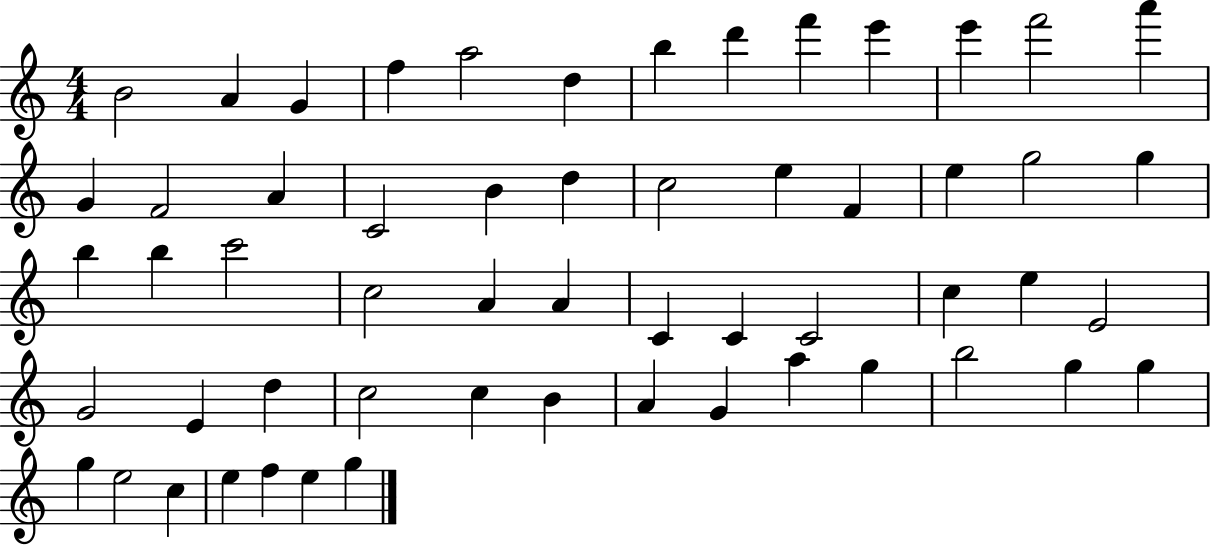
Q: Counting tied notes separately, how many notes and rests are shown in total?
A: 57